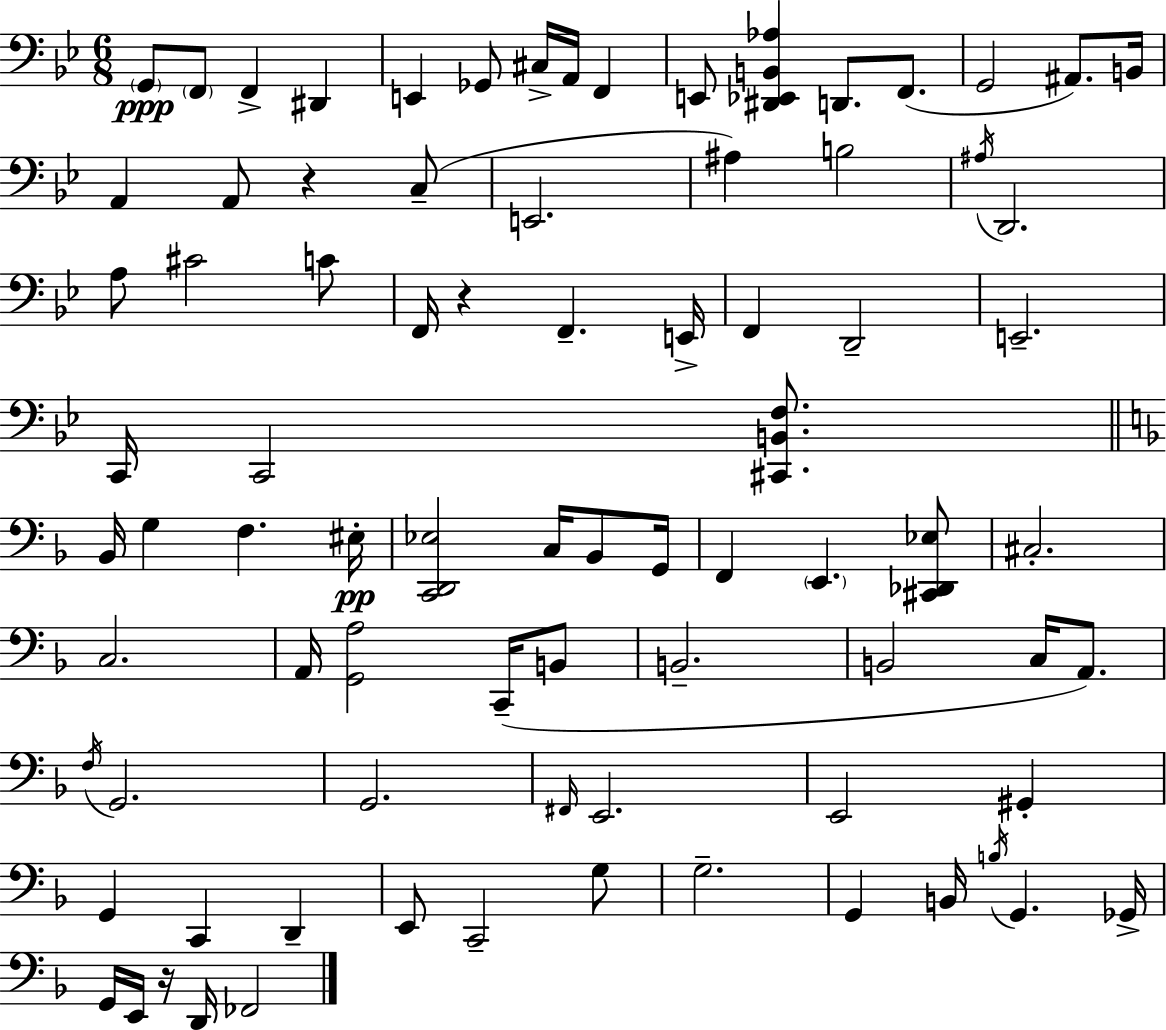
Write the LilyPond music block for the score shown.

{
  \clef bass
  \numericTimeSignature
  \time 6/8
  \key bes \major
  \parenthesize g,8\ppp \parenthesize f,8 f,4-> dis,4 | e,4 ges,8 cis16-> a,16 f,4 | e,8 <dis, ees, b, aes>4 d,8. f,8.( | g,2 ais,8.) b,16 | \break a,4 a,8 r4 c8--( | e,2. | ais4) b2 | \acciaccatura { ais16 } d,2. | \break a8 cis'2 c'8 | f,16 r4 f,4.-- e,16-> | f,4 d,2-- | e,2.-- | \break c,16 c,2 <cis, b, f>8. | \bar "||" \break \key f \major bes,16 g4 f4. eis16-.\pp | <c, d, ees>2 c16 bes,8 g,16 | f,4 \parenthesize e,4. <cis, des, ees>8 | cis2.-. | \break c2. | a,16 <g, a>2 c,16--( b,8 | b,2.-- | b,2 c16 a,8.) | \break \acciaccatura { f16 } g,2. | g,2. | \grace { fis,16 } e,2. | e,2 gis,4-. | \break g,4 c,4 d,4-- | e,8 c,2-- g8 | g2.-- | g,4 b,16 \acciaccatura { b16 } g,4. ges,16-> | \break g,16 e,16 r16 d,16 fes,2 | \bar "|."
}